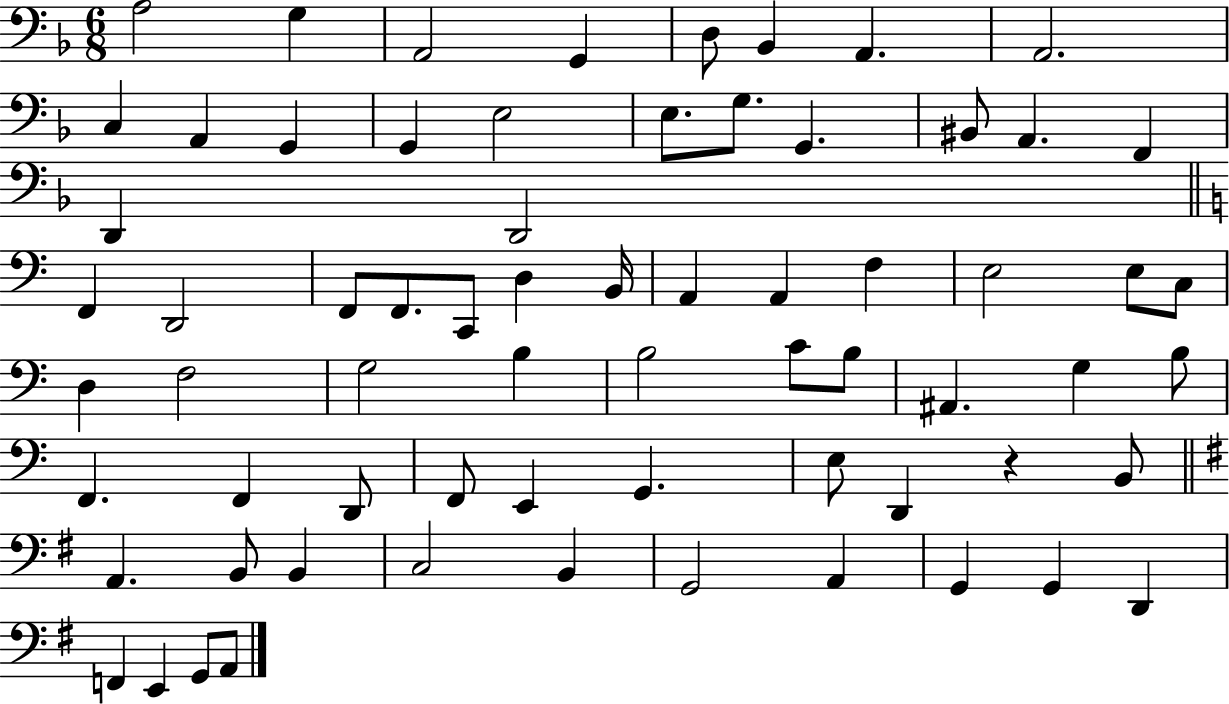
A3/h G3/q A2/h G2/q D3/e Bb2/q A2/q. A2/h. C3/q A2/q G2/q G2/q E3/h E3/e. G3/e. G2/q. B#2/e A2/q. F2/q D2/q D2/h F2/q D2/h F2/e F2/e. C2/e D3/q B2/s A2/q A2/q F3/q E3/h E3/e C3/e D3/q F3/h G3/h B3/q B3/h C4/e B3/e A#2/q. G3/q B3/e F2/q. F2/q D2/e F2/e E2/q G2/q. E3/e D2/q R/q B2/e A2/q. B2/e B2/q C3/h B2/q G2/h A2/q G2/q G2/q D2/q F2/q E2/q G2/e A2/e